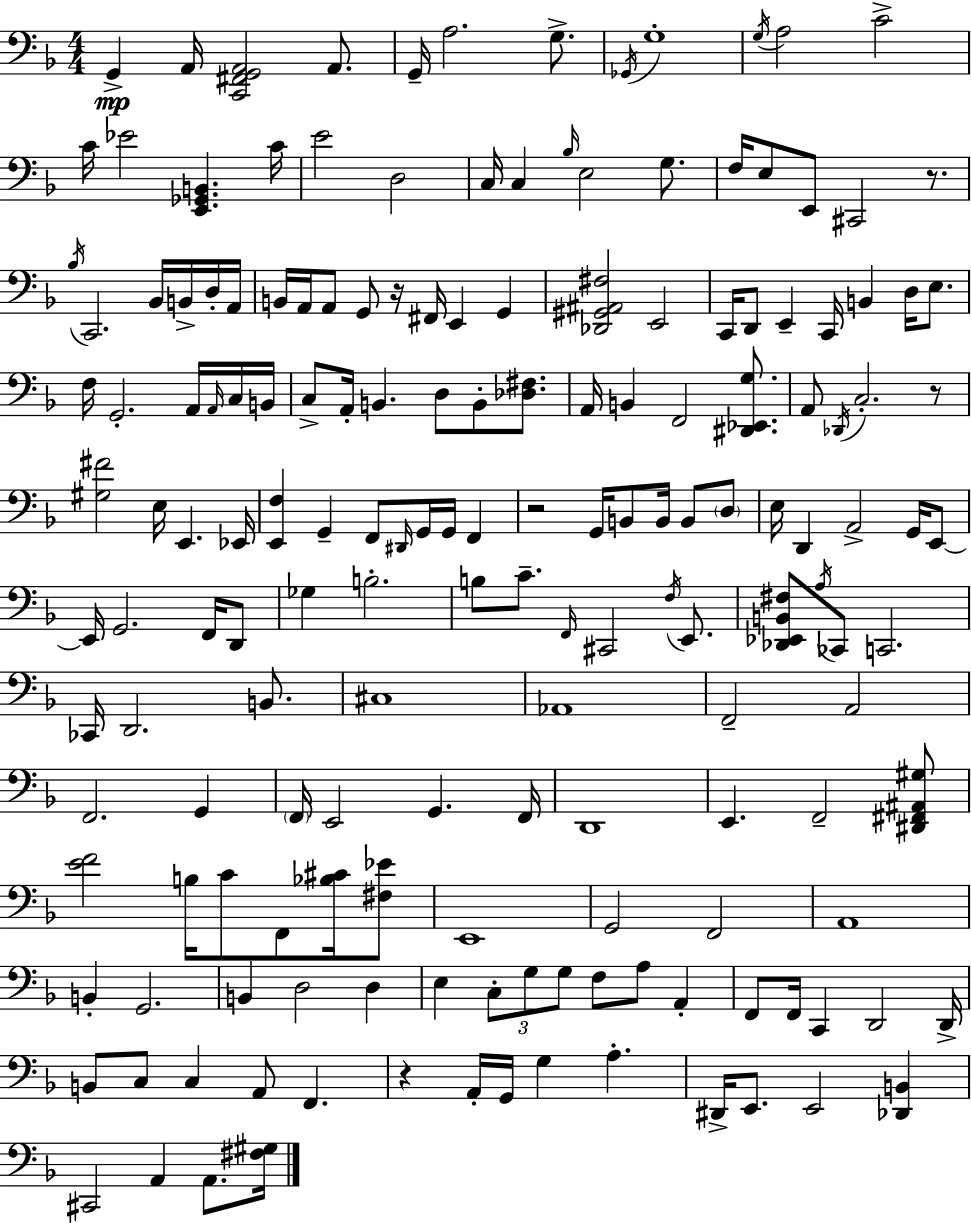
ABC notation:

X:1
T:
M:4/4
L:1/8
K:Dm clef=bass
!mp!!accent!G,,2 A,,/2 [C,,^F,,G,,A,,]4 A,,3/2 | !tenuto!G,,/2 A,6 !accent!G,3/2 | {/_G,,/2} .=G,8 | {/G,/2} A,4 !accent!C4 |
C/2 _E4 [=E,,_G,,=B,,]3 C/2 | E4 D,4 | C,/2 C,2 {B,/2} E,4 G,3/2 | F,/2 E, E,, ^C,,4 z3/2 |
{/B,/2} C,,6 B,,/2 !accent!=B,,/2 .D,/2 A,,/2 | =B,,/2 A,,/2 A,, G,, z/2 ^F,,/2 E,,2 G,,2 | [_D,,^G,,^A,,^F,]4 E,,4 | C,,/2 D,, !tenuto!E,,2 C,,/2 =B,,2 D,/2 E,3/2 |
F,/2 .G,,6 A,,/2 {A,,/2} C,/2 =B,,/2 | !accent!C, .A,,/2 =B,,3 D, .=B,, [_D,^F,]3/2 | A,,/2 =B,,2 F,,4 [^D,,_E,,G,]3/2 | A,, {/_D,,/2} .C,6 z |
[^G,^F]4 E,/2 E,,3 _E,,/2 | [E,,F,]2 !tenuto!G,,2 F,, {^D,,/2} G,,/2 G,,/2 F,,2 | z4 G,,/2 =B,, =B,,/2 =B,, D, | E,/2 D,,2 !accent!A,,4 G,,/2 E,,- |
E,,/2 G,,6 F,,/2 D,, | _G,2 .=B,6 | =B, !tenuto!C3/2 {F,,/2} ^C,,4 {/F,/2} E,,3/2 | [_D,,_E,,=B,,^F,] {/A,/2} _C,, =C,,6 |
_C,,/2 D,,6 =B,,3/2 | ^C,8 | _A,,8 | !tenuto!F,,4 A,,4 |
F,,6 G,,2 | F,,/2 E,,4 G,,3 F,,/2 | D,,8 | E,,3 !tenuto!F,,4 [^D,,^F,,^A,,^G,] |
[EF]4 =B,/2 C F,, [_B,^C]/2 [^F,_E] | E,,8 | G,,4 F,,4 | A,,8 |
.=B,,2 G,,6 | =B,,2 D,4 D,2 | E,2 (3.C, G, G, F, A, .A,,2 | F,, F,,/2 C,,2 D,,4 !accent!D,,/2 |
=B,, C, C,2 A,, F,,3 | z2 .A,,/2 G,,/2 G,2 .A,3 | !accent!^D,,/2 E,,3/2 E,,4 [_D,,=B,,]2 | ^C,,4 A,,2 A,,3/2 [^F,^G,]/2 |]